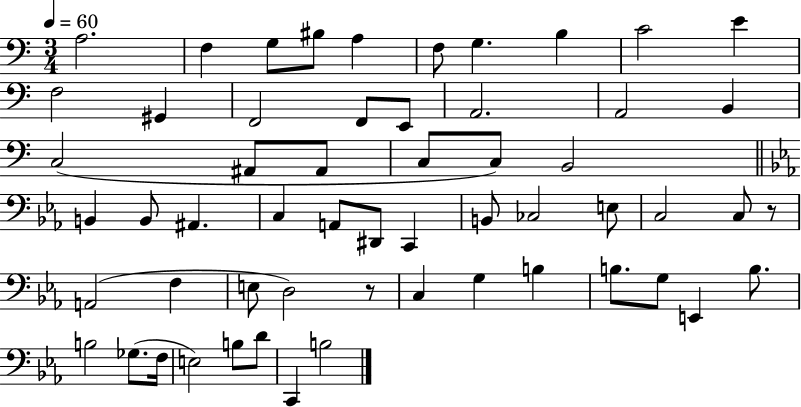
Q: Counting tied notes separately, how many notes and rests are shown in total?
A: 57